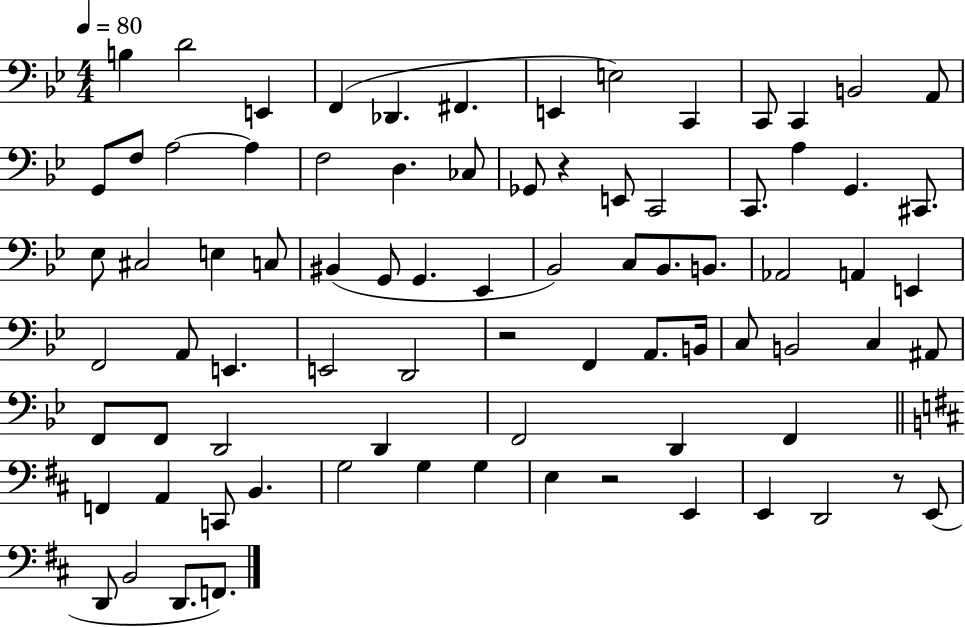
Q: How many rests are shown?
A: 4